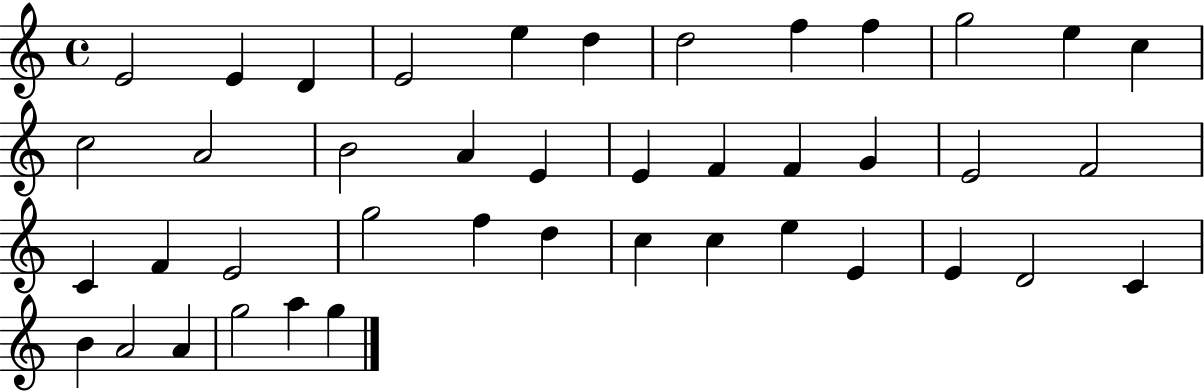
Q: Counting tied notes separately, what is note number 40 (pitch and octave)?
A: G5